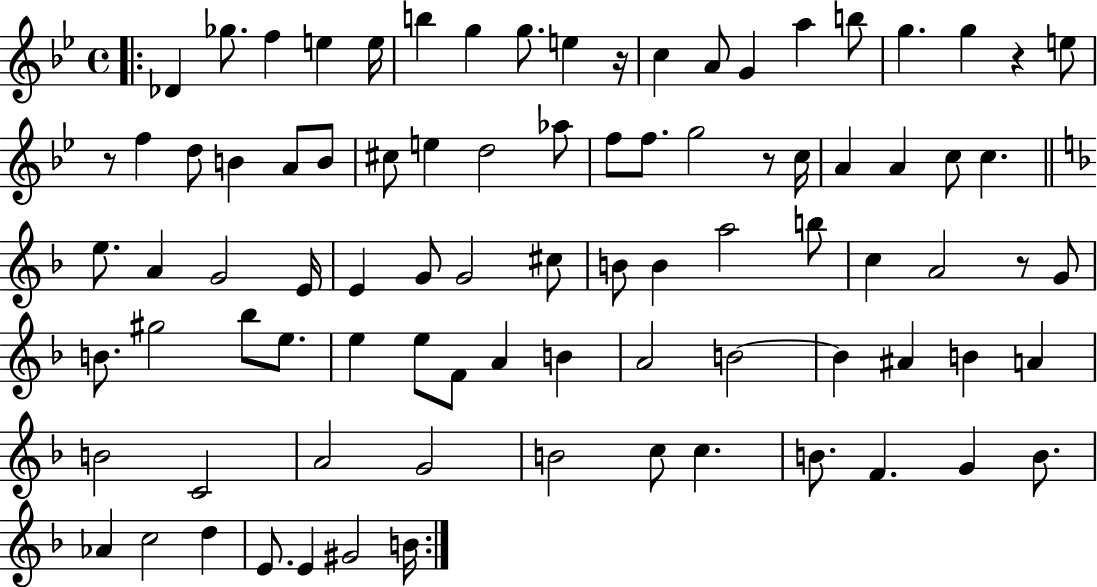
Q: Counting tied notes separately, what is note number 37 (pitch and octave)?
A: G4